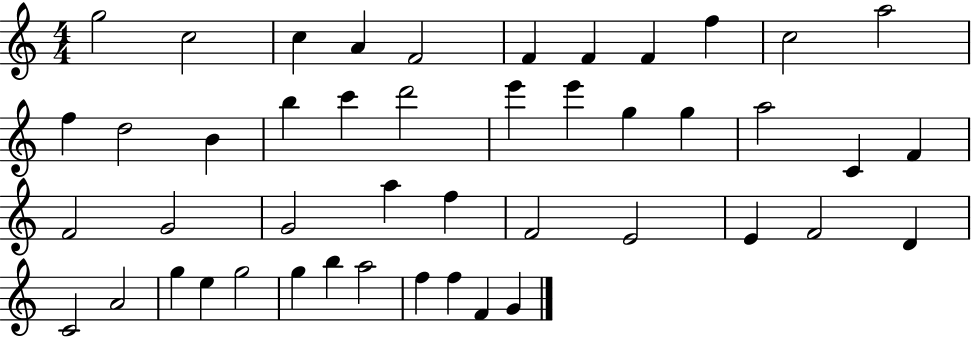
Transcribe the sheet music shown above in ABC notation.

X:1
T:
M:4/4
L:1/8
K:C
g4 c4 | c2 A2 F4 | F2 F2 F2 f2 | c4 a4 |
f2 d4 B2 | b2 c'2 d'4 | e'2 e'2 g2 g2 | a4 C2 F2 |
F4 G4 | G4 a2 f2 | F4 E4 | E2 F4 D2 |
C4 A4 | g2 e2 g4 | g2 b2 a4 | f2 f2 F2 G2 |]